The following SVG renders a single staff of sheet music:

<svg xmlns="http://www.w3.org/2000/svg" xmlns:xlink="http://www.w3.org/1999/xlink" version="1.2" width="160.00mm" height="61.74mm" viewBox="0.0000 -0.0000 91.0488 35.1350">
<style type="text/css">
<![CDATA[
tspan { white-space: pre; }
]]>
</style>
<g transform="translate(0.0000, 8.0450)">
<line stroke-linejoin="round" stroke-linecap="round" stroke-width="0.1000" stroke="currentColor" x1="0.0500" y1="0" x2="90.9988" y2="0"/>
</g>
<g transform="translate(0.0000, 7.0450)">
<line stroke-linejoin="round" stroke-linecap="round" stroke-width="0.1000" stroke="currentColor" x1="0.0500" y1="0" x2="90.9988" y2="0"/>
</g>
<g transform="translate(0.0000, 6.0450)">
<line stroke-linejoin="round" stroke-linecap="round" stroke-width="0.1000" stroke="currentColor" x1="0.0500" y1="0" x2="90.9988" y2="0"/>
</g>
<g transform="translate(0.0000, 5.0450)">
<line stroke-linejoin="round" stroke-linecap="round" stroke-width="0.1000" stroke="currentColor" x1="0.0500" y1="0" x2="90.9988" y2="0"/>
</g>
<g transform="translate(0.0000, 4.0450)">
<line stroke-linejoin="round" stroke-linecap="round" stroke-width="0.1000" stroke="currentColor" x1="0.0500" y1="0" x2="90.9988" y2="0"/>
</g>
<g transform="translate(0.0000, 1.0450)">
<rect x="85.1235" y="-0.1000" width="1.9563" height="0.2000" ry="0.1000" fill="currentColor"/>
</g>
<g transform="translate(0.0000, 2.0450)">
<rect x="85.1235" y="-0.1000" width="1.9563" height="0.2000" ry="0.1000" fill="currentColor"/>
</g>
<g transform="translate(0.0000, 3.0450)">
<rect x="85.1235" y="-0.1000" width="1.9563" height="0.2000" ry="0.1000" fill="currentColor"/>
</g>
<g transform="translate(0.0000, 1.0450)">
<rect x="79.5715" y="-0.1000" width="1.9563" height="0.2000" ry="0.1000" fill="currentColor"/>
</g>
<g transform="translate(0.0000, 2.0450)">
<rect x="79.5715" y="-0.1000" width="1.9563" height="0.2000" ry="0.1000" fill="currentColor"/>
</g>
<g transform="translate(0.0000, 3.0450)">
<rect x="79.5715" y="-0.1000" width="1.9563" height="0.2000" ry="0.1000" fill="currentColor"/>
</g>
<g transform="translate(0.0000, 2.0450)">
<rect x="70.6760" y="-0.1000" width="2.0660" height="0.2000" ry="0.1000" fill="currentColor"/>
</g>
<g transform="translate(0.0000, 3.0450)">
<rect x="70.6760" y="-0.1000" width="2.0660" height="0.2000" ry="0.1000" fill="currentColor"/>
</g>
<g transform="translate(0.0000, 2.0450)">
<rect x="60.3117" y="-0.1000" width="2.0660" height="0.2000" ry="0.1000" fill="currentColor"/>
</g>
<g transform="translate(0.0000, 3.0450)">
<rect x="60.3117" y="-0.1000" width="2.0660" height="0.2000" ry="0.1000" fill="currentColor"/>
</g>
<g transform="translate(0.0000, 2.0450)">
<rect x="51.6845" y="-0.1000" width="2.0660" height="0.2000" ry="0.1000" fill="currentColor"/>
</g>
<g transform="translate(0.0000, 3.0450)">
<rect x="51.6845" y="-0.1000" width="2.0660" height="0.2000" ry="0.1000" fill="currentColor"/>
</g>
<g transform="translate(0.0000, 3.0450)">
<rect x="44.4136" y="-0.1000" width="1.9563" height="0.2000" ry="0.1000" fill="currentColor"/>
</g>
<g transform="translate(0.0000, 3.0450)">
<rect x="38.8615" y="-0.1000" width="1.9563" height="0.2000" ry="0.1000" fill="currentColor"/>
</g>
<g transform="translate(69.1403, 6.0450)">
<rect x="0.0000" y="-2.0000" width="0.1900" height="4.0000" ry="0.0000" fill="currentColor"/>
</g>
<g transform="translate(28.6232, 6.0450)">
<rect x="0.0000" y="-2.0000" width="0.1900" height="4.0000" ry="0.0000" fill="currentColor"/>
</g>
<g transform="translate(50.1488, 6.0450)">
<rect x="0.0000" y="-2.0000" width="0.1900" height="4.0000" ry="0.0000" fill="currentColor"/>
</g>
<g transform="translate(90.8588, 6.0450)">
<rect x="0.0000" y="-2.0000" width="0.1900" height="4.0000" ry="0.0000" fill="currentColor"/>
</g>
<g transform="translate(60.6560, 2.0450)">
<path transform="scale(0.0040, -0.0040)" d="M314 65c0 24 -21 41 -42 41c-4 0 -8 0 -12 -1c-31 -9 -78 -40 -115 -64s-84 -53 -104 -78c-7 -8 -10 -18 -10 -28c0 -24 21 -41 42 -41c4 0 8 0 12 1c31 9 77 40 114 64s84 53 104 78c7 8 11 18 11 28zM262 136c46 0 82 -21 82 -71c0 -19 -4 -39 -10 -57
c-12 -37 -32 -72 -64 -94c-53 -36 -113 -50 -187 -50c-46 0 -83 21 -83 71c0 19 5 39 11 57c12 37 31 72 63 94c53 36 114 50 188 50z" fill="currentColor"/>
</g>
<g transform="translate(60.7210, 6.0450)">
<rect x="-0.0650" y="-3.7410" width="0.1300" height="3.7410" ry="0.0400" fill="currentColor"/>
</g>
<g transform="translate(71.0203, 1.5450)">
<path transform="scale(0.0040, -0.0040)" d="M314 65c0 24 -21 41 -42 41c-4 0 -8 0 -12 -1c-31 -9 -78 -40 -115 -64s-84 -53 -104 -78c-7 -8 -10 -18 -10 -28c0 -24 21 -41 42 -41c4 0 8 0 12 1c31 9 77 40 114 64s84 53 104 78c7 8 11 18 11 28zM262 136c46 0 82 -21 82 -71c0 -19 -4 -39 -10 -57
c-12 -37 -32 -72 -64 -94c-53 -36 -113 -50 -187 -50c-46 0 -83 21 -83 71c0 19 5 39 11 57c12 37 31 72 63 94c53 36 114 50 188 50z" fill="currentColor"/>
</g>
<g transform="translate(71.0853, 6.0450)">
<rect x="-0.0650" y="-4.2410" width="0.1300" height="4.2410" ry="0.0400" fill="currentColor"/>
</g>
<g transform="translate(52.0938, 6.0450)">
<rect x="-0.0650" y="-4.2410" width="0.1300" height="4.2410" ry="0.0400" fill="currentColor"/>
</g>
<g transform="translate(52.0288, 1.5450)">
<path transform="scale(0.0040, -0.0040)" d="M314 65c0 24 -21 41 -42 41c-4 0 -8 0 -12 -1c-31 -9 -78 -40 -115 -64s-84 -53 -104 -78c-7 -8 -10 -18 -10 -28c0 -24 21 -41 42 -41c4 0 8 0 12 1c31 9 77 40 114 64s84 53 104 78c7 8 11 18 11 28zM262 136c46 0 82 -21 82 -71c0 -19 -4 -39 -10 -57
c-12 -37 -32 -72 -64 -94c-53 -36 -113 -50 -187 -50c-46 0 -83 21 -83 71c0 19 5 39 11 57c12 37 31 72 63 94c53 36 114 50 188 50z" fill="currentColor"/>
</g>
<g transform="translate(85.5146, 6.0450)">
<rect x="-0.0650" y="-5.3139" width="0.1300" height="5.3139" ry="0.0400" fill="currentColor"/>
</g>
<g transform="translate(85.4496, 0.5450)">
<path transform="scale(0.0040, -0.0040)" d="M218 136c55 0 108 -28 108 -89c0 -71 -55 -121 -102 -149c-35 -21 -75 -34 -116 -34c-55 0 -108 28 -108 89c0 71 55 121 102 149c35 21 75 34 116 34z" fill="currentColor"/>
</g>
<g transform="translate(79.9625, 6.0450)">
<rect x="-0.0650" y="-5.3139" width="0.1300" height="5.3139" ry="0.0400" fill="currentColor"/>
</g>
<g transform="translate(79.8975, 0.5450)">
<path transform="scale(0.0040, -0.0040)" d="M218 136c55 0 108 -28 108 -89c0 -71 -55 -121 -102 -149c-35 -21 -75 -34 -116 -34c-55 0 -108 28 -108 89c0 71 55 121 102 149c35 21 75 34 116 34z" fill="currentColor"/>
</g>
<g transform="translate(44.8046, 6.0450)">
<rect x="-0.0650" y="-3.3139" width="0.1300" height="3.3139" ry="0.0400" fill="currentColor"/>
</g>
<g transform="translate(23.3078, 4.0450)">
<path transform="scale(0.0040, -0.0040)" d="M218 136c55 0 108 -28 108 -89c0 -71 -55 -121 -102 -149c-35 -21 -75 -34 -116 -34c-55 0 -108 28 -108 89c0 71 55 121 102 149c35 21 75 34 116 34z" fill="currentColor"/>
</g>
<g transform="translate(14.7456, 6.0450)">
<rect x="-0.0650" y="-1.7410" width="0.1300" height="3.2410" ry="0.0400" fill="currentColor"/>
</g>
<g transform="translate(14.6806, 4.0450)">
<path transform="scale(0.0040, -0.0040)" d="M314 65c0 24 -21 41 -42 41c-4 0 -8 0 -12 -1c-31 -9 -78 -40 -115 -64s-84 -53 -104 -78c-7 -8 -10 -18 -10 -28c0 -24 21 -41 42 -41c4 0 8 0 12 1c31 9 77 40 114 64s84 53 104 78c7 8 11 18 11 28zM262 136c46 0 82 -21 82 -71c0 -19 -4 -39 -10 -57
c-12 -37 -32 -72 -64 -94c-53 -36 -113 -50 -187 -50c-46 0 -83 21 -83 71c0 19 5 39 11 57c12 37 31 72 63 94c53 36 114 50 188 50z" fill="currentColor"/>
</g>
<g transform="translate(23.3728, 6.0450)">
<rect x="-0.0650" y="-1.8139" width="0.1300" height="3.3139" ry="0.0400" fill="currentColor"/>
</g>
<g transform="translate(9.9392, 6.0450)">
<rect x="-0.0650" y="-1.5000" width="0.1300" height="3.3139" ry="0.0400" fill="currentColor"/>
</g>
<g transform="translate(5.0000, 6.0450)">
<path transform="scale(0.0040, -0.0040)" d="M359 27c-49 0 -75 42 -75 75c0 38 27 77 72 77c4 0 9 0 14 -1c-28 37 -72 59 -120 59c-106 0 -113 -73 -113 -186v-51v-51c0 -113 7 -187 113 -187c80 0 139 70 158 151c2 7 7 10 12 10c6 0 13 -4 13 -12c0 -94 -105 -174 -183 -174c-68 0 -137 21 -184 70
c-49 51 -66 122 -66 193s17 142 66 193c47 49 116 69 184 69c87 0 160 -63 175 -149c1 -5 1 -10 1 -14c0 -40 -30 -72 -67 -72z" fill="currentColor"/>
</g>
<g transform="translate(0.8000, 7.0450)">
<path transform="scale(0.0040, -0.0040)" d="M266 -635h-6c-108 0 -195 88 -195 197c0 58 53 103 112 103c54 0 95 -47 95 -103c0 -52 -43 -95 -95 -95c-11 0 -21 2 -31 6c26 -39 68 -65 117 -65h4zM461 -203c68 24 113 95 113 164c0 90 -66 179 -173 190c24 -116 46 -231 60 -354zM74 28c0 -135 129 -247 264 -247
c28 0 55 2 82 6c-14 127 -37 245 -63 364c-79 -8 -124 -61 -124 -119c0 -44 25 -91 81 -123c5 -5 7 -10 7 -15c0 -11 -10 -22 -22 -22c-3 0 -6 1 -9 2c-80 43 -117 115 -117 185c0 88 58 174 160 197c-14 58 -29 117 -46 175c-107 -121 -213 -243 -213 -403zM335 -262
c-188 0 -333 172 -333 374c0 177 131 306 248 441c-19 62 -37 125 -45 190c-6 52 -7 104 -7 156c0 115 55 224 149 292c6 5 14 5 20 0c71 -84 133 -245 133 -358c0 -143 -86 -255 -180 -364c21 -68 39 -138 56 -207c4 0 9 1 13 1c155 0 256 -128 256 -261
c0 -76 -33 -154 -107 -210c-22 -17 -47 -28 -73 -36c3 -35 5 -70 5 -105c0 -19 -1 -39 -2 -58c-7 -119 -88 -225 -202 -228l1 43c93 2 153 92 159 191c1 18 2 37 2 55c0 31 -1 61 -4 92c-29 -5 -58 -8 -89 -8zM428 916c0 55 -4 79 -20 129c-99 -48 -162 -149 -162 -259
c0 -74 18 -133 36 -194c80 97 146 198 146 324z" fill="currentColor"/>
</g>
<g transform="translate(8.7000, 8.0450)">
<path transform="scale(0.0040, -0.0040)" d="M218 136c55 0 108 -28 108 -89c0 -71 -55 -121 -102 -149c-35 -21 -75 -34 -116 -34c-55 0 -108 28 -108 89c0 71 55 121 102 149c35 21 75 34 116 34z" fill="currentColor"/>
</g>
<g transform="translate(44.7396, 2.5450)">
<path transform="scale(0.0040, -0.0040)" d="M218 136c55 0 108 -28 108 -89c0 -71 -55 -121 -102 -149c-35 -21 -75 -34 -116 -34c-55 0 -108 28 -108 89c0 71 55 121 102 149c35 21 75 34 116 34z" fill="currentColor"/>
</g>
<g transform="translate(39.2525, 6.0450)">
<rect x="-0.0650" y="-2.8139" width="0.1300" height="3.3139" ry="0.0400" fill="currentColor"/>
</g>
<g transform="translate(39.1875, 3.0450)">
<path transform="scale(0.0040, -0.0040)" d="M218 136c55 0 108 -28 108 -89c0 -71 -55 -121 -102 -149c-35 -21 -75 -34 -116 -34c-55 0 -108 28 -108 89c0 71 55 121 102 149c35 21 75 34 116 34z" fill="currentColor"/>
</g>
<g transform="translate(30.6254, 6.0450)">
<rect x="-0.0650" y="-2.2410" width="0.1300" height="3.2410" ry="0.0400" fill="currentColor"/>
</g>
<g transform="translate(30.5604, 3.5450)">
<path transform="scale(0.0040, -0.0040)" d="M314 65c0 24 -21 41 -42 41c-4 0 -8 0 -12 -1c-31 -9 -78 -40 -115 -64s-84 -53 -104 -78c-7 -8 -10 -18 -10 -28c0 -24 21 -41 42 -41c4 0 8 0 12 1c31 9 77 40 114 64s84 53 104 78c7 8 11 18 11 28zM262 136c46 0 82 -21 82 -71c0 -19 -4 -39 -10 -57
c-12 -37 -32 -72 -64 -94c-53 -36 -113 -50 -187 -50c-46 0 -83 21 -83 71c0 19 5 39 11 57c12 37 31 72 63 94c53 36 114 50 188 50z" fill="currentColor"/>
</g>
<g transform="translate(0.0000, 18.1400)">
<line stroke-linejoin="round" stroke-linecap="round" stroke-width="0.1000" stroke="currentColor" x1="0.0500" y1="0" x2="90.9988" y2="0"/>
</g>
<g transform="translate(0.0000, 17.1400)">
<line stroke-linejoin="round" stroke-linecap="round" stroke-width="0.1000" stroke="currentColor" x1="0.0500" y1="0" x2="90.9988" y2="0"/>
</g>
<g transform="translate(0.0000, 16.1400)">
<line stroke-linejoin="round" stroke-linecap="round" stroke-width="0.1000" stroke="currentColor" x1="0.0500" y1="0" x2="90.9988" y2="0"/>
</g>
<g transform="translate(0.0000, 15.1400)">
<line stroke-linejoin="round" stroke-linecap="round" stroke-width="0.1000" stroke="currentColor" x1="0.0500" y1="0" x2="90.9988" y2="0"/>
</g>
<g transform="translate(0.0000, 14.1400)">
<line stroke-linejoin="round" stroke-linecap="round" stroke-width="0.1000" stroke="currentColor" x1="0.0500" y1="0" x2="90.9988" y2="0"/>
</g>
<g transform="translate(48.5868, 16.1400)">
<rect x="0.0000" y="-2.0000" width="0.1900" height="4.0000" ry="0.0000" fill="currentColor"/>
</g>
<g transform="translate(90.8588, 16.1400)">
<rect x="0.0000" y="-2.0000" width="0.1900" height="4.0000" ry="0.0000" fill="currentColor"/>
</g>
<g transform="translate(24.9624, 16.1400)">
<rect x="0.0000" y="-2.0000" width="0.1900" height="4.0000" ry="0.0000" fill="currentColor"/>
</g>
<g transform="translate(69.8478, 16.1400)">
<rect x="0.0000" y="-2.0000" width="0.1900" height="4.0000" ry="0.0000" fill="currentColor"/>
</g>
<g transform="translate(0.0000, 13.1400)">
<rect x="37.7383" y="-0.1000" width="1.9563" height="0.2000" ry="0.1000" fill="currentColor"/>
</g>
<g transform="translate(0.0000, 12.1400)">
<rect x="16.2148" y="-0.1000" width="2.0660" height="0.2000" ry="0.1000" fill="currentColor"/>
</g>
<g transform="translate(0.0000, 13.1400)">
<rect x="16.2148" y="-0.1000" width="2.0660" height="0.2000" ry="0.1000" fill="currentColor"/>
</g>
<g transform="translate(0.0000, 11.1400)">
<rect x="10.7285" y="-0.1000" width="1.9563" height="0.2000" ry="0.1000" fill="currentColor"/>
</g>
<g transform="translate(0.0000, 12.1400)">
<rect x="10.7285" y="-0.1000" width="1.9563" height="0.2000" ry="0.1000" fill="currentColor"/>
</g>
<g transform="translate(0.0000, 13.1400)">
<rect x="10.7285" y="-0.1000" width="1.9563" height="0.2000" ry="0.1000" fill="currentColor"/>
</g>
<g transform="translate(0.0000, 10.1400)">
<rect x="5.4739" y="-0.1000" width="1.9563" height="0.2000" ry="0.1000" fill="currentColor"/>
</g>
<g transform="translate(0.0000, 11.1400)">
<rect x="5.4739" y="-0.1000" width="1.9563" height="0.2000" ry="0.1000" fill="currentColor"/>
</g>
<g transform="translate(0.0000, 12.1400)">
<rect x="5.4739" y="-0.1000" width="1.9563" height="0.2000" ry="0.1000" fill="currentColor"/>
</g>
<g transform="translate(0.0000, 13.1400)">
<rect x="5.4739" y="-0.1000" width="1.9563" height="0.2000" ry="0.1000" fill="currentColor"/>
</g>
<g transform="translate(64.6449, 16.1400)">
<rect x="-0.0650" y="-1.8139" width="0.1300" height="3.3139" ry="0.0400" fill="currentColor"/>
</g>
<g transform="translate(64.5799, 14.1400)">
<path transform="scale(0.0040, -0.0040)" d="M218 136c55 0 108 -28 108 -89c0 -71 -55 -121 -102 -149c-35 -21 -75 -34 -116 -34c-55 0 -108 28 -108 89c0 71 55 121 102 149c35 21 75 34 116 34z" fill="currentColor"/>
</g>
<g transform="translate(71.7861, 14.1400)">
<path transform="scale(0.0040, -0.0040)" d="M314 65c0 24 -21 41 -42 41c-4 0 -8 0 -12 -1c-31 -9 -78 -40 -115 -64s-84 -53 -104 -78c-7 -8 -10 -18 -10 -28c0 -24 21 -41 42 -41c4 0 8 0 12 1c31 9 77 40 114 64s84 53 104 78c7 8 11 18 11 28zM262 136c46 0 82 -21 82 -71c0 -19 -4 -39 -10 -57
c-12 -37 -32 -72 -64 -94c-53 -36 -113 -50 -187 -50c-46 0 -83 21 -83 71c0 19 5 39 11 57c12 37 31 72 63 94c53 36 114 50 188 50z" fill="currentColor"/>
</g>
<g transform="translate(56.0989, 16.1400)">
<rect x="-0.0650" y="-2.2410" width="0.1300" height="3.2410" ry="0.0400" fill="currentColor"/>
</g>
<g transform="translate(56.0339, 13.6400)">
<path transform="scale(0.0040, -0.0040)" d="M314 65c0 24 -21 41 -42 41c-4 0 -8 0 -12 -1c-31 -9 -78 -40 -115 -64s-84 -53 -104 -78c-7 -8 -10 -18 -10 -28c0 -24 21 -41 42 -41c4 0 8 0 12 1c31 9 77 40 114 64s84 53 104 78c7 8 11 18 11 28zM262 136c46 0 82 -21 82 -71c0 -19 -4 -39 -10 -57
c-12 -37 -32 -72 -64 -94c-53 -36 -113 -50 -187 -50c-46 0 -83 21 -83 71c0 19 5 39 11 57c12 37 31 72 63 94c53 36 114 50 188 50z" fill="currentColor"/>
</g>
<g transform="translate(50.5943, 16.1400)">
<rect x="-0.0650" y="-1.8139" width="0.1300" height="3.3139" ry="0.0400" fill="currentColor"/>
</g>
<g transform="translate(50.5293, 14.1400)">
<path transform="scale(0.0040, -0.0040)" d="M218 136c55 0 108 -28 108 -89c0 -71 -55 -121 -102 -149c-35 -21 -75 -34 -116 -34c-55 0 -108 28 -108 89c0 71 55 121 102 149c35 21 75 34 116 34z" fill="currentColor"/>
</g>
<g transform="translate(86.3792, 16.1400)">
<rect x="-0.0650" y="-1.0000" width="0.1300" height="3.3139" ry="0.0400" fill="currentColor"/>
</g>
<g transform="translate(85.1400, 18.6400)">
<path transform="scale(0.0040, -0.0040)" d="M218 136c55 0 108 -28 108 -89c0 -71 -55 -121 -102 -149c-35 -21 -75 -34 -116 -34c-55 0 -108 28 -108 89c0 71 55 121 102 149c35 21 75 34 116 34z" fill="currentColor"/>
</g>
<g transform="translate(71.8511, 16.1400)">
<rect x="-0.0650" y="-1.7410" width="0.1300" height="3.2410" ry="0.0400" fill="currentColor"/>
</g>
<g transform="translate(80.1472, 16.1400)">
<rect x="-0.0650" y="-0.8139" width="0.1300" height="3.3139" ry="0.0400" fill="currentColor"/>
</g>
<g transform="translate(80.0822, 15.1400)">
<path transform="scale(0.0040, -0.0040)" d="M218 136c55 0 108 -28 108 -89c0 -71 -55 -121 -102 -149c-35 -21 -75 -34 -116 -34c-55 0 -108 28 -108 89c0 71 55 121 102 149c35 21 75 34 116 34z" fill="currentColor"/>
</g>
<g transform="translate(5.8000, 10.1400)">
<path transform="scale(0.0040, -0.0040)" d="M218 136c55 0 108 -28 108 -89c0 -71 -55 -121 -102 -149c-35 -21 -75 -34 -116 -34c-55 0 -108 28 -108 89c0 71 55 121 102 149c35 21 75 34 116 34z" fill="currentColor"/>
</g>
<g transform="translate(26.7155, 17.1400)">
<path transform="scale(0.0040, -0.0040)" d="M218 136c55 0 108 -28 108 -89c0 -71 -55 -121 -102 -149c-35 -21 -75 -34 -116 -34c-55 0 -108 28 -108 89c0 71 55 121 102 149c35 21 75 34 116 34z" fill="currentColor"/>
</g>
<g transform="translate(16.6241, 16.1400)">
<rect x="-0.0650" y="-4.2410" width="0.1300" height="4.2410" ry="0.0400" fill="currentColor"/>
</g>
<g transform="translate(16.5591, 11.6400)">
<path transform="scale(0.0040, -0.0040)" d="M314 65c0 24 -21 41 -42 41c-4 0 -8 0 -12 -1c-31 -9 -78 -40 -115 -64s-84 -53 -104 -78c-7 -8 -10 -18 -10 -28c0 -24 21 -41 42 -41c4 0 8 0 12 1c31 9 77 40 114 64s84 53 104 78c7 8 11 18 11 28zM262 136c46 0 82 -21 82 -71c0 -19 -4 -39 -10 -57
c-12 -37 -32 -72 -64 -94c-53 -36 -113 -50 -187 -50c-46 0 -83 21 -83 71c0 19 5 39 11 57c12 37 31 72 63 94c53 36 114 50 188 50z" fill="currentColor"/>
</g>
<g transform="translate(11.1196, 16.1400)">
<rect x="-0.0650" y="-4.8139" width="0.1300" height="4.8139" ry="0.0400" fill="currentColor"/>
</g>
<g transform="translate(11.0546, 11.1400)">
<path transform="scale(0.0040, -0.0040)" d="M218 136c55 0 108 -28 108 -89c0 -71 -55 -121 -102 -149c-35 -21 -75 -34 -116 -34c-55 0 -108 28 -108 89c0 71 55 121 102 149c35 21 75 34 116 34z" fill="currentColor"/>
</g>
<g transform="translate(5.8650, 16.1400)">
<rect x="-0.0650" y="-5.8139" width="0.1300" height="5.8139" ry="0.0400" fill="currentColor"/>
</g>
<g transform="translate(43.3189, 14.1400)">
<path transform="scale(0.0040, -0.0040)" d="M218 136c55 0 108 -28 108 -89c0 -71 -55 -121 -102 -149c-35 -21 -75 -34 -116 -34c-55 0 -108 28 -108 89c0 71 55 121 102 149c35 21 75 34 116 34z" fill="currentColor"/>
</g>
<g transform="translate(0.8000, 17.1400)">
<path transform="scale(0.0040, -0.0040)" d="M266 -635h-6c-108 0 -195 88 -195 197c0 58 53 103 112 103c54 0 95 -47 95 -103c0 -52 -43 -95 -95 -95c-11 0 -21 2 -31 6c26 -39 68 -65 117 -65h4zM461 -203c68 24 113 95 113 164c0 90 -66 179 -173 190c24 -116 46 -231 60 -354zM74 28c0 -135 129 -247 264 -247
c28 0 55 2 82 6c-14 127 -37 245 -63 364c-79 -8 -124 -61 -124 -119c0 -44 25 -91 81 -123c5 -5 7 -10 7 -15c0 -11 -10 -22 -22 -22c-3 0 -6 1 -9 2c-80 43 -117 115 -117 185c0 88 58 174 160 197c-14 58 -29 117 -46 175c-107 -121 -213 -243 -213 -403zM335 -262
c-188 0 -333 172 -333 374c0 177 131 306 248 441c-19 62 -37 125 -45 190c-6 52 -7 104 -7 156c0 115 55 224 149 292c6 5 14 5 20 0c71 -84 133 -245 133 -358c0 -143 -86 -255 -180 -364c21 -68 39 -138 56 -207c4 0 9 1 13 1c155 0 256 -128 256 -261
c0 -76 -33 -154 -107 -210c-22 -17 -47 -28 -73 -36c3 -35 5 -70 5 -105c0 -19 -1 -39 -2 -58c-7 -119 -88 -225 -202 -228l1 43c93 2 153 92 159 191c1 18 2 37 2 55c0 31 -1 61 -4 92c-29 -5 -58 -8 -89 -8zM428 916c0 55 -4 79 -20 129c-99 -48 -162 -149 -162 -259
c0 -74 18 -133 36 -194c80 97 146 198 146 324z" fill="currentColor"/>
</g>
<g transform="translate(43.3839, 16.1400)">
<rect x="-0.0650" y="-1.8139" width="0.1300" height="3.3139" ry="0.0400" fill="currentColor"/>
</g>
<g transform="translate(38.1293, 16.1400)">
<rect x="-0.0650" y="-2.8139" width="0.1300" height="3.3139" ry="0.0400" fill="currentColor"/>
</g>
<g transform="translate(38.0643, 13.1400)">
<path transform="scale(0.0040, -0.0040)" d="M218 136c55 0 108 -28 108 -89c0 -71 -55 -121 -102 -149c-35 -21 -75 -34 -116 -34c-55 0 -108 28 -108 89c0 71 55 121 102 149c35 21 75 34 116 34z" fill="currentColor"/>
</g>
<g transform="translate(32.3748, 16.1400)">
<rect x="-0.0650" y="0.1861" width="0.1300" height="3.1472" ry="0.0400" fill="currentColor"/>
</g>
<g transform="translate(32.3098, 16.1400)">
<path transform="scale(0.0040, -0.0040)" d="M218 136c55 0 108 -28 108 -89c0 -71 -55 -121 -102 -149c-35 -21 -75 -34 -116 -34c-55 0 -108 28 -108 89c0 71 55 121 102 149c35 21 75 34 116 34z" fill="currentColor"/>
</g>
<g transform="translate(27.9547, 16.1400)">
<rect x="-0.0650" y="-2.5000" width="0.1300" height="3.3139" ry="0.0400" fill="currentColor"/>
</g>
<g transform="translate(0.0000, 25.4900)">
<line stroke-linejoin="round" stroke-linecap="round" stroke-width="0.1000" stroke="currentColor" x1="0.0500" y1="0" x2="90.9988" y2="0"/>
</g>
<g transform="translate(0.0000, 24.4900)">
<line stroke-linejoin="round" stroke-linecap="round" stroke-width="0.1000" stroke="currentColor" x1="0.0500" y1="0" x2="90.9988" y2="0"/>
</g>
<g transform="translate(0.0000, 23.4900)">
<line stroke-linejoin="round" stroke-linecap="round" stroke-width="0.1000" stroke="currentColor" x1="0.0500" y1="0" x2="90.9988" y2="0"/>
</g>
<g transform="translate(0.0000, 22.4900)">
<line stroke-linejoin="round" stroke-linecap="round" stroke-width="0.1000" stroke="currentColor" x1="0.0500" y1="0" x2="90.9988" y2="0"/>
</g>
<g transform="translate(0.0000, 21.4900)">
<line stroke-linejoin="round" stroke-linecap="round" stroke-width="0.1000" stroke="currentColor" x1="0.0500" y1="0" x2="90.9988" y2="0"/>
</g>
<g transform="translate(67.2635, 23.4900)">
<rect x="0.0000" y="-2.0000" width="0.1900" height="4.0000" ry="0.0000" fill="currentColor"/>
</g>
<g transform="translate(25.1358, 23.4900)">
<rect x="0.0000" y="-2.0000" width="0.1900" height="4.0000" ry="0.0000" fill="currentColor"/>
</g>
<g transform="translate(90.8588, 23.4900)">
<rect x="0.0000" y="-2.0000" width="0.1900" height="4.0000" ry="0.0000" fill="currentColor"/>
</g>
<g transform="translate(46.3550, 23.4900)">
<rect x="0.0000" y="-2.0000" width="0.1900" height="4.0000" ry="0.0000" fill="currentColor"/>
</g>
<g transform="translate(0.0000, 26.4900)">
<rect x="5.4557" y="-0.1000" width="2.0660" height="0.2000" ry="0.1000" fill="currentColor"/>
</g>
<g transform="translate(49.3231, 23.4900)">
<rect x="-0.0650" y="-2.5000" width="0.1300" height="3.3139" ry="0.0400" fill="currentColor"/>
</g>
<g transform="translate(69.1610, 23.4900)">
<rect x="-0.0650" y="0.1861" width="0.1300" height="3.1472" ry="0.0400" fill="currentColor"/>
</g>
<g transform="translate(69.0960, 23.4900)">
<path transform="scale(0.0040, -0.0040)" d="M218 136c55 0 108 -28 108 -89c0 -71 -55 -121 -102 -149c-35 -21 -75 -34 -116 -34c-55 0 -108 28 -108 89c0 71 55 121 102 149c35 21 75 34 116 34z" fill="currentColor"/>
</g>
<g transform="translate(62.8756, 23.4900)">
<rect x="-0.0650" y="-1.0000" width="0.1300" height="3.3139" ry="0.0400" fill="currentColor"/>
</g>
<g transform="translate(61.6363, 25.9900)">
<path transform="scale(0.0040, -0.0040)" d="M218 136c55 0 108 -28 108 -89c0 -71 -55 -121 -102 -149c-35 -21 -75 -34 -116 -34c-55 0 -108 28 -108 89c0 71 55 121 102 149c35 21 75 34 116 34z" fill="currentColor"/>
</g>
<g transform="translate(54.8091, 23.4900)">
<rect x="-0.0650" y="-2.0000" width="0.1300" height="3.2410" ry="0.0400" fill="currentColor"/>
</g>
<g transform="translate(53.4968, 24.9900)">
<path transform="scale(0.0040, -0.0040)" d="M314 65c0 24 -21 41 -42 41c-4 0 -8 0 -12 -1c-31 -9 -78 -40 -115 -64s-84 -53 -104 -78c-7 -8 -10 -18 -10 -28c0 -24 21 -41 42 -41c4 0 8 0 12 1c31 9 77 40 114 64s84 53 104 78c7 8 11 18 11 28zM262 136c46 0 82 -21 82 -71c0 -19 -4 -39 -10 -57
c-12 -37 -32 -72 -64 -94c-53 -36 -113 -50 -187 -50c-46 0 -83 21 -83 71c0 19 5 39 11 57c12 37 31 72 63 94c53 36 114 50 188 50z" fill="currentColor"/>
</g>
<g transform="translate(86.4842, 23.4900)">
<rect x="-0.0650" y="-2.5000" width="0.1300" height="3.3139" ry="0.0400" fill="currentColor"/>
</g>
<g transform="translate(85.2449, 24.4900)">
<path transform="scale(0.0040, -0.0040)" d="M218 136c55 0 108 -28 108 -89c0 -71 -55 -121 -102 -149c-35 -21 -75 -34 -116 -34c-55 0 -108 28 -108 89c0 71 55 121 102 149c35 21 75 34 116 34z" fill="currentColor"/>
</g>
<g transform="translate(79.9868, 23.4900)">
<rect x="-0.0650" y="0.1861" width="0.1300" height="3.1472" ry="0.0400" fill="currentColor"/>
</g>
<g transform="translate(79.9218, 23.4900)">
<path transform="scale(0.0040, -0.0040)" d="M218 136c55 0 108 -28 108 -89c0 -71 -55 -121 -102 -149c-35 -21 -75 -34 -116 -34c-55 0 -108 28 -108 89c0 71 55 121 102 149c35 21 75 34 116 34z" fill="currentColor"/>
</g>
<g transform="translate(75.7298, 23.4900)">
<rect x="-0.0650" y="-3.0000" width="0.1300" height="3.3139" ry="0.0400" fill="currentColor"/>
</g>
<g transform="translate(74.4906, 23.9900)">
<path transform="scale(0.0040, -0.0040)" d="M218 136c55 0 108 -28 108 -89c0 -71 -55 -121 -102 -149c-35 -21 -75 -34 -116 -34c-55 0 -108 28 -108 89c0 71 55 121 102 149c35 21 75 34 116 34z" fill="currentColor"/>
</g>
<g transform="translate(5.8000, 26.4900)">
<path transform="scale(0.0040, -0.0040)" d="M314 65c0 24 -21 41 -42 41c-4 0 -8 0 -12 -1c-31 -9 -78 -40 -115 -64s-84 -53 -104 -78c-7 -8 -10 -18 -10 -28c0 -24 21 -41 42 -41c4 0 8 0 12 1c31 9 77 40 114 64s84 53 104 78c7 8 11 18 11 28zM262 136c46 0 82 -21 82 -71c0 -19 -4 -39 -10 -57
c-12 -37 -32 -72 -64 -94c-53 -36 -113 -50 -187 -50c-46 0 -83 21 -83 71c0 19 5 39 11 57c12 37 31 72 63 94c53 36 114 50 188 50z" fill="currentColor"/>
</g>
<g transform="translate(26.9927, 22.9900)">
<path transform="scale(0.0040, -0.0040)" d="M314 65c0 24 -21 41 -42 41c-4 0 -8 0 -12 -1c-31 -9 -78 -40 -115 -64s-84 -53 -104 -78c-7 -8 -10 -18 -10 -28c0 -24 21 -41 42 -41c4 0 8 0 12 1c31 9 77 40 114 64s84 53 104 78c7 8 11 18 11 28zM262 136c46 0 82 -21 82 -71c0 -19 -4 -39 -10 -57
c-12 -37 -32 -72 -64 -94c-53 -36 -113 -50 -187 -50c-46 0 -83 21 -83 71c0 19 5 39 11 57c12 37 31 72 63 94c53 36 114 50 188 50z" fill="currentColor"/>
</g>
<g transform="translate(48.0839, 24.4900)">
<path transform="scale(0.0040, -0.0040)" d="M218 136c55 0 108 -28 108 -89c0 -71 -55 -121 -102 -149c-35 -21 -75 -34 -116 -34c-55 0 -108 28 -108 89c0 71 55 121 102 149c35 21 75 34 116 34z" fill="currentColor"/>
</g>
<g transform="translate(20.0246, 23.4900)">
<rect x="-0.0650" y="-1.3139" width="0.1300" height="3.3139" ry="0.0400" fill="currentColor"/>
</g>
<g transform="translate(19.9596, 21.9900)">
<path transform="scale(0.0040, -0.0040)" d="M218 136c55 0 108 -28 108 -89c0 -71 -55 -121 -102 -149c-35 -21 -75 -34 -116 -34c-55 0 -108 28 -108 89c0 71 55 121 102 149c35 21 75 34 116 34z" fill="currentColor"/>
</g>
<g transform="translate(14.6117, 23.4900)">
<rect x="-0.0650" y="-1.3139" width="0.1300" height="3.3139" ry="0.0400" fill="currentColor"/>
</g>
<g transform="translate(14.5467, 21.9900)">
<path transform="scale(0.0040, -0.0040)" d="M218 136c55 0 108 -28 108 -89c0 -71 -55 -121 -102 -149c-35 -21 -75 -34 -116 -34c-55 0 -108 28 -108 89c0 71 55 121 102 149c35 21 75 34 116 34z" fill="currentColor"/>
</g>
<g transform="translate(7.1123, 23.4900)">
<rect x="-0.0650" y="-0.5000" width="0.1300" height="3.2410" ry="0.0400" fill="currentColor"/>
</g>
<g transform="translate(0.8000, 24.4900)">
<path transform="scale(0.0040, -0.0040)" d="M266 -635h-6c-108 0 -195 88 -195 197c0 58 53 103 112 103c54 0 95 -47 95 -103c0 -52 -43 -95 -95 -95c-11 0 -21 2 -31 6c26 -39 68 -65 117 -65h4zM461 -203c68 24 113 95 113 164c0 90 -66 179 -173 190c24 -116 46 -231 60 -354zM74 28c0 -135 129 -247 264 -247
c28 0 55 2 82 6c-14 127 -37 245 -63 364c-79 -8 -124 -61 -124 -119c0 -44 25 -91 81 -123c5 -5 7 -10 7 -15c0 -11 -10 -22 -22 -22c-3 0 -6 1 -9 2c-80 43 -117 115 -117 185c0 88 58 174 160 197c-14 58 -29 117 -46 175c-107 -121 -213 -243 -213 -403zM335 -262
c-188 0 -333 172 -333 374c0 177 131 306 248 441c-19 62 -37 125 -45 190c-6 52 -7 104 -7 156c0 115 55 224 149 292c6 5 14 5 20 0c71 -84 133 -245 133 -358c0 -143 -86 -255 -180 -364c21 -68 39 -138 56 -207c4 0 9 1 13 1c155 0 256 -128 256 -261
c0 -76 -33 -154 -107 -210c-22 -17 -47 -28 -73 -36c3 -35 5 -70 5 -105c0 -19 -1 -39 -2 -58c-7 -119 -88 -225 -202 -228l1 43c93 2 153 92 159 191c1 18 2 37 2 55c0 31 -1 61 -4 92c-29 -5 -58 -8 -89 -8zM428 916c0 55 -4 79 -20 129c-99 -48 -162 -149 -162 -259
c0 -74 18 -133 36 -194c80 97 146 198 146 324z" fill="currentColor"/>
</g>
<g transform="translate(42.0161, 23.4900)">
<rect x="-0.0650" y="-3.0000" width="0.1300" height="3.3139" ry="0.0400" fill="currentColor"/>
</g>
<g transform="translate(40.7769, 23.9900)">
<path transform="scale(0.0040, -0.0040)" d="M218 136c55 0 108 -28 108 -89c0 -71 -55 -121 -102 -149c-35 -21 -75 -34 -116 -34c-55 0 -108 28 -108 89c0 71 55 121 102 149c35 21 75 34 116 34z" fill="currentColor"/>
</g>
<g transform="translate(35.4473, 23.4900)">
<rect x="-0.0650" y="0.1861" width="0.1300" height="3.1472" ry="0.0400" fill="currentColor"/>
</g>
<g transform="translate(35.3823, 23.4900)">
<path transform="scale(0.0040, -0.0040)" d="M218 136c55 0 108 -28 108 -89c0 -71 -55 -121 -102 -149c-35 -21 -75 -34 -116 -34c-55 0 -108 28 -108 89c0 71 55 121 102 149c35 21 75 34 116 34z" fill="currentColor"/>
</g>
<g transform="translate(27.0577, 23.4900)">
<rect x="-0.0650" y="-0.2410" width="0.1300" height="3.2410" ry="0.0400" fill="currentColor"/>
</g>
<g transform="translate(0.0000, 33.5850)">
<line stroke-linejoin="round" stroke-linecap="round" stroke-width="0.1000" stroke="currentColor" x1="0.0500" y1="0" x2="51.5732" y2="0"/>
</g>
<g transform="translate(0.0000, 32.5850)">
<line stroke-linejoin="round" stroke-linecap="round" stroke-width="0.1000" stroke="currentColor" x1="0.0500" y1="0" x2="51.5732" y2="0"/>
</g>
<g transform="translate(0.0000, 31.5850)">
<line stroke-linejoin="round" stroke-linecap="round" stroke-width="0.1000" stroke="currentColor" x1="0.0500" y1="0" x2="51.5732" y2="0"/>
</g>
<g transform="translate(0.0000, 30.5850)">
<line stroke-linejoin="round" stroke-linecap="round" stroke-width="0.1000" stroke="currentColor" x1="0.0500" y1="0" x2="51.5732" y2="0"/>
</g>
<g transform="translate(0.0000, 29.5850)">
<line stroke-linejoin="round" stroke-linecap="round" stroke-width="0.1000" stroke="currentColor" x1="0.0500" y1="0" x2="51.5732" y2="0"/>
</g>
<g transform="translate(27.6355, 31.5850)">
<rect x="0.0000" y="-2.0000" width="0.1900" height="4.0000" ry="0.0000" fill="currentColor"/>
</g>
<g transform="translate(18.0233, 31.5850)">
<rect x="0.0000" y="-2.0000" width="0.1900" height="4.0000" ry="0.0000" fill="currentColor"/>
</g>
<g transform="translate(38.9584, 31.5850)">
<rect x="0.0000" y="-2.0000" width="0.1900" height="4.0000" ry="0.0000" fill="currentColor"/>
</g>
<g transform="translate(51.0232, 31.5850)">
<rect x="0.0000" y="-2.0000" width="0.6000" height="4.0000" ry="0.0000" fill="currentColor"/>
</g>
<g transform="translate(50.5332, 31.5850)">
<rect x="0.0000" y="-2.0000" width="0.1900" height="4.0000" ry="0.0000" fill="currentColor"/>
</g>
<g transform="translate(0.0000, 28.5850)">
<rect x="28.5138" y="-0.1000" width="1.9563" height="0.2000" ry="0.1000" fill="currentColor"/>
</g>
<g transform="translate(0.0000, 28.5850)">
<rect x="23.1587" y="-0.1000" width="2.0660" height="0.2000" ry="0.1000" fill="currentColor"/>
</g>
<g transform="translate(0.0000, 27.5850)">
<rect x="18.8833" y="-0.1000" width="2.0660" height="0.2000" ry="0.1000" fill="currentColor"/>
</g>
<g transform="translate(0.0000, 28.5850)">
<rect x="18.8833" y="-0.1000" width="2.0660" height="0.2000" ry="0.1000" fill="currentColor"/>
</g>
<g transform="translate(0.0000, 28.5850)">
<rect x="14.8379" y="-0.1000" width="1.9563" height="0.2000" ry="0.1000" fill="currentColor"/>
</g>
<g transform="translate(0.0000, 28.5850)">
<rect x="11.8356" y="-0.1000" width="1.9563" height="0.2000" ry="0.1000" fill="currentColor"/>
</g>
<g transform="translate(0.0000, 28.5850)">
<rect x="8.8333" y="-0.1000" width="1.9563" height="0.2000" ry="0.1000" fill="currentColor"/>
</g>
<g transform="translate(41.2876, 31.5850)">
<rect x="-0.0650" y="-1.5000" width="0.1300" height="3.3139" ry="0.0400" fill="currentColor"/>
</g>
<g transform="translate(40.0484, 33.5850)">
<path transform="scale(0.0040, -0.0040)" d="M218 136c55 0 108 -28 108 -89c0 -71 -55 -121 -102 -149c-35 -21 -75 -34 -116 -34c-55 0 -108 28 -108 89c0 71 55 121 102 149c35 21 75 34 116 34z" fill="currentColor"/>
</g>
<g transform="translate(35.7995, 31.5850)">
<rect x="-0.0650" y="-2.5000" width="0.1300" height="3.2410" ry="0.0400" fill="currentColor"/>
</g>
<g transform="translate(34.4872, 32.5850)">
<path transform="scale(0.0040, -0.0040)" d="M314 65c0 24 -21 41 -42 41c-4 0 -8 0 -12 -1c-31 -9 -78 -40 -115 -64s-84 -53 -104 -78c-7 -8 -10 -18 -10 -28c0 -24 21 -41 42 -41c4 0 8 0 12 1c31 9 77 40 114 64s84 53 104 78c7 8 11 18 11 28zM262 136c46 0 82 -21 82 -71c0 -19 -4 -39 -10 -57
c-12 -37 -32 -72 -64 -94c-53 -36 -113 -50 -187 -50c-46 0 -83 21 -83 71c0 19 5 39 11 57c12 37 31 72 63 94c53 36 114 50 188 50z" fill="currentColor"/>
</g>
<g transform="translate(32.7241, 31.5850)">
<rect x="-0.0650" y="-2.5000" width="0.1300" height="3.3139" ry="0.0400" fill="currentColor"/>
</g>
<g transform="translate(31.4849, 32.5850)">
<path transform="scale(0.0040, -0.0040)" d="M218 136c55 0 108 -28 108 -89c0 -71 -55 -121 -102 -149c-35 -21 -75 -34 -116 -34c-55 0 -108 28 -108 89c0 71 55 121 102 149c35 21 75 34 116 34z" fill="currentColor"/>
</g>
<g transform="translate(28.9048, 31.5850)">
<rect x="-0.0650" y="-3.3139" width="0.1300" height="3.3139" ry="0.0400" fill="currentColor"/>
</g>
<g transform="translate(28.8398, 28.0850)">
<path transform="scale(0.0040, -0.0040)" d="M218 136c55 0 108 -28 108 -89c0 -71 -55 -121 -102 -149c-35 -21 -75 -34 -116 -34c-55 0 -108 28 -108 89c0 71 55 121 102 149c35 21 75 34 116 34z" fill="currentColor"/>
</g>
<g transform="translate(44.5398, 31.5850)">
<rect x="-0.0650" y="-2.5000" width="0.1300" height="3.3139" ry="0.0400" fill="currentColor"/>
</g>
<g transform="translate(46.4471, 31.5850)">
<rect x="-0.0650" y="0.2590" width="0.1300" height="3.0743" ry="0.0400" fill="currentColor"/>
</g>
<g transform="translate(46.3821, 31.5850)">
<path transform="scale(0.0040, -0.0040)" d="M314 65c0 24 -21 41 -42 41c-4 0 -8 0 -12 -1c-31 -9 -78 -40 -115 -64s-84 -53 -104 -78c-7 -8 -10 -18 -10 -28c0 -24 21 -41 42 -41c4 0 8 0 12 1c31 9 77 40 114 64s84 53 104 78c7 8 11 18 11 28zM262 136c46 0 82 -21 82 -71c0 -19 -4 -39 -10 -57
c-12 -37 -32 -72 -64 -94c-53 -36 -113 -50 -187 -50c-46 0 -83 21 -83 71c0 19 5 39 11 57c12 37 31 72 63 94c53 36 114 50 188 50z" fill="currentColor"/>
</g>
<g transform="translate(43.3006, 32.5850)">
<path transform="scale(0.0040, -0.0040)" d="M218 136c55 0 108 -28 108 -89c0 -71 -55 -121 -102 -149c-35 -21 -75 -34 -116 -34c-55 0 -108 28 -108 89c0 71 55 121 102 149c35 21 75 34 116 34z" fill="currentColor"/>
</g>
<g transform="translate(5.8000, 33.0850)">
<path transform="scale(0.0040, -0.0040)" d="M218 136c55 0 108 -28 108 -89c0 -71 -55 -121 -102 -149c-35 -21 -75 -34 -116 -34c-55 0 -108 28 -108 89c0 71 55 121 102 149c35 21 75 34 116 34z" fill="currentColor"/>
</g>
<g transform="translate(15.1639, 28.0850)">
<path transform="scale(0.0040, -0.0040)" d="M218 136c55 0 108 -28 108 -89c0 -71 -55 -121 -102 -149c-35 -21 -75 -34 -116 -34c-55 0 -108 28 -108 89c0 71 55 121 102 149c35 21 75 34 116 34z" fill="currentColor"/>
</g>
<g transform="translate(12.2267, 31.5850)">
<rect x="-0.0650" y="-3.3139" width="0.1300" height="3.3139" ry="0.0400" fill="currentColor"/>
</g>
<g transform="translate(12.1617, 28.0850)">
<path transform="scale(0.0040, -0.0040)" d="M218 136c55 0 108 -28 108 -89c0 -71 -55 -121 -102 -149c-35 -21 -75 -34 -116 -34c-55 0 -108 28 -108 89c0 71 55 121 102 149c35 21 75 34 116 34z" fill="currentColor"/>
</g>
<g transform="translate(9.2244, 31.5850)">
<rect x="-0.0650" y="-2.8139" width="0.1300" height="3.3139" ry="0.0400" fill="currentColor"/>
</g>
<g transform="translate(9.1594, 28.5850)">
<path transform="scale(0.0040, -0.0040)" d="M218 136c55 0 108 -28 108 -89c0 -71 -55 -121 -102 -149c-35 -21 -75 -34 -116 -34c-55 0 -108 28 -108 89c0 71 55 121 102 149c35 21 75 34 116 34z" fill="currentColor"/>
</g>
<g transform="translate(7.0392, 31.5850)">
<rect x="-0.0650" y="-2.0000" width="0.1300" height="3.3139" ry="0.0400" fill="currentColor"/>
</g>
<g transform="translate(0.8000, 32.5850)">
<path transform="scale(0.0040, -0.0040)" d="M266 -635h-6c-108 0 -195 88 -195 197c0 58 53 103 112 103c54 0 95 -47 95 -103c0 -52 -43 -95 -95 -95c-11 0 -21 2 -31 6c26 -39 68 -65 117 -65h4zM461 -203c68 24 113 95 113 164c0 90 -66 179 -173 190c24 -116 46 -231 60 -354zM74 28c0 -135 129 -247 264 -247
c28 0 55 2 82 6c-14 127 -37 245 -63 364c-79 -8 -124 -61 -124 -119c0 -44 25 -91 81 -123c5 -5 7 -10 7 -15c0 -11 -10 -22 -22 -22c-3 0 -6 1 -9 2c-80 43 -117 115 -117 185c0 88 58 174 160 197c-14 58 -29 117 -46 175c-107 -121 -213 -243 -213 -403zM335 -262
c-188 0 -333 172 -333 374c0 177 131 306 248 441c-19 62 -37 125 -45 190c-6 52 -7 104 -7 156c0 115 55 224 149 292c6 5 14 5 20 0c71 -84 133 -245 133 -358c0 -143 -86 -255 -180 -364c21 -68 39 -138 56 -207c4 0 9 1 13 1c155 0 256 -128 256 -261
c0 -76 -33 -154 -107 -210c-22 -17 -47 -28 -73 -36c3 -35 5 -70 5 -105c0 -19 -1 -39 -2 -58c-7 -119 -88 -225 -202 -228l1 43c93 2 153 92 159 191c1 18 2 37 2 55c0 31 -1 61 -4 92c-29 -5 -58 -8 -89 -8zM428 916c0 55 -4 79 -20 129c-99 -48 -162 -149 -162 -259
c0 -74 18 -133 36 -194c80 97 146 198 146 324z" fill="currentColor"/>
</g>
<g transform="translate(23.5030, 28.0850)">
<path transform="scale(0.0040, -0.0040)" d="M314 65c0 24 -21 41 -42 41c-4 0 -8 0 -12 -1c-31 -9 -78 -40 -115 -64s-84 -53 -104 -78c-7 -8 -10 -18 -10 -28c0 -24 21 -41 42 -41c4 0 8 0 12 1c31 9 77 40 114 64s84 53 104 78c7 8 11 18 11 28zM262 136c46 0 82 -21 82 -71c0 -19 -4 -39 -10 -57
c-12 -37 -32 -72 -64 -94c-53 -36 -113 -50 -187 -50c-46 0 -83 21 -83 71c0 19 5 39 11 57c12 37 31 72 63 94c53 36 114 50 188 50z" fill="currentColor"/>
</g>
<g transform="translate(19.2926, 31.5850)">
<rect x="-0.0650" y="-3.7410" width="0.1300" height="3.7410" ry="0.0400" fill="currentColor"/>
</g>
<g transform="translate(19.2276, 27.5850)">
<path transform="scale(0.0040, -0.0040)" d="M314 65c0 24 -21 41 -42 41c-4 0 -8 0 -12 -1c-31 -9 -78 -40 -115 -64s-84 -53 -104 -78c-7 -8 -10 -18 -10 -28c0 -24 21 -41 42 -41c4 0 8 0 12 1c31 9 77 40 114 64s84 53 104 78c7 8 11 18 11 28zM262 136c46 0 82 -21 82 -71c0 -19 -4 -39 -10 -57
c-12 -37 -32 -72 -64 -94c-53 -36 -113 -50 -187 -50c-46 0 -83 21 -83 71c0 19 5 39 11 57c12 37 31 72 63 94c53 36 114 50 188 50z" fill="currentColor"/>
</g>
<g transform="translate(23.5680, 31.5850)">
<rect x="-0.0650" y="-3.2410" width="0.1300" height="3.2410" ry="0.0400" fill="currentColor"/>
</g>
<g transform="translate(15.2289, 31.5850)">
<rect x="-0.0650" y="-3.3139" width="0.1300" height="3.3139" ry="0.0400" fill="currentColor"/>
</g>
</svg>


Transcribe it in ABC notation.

X:1
T:
M:C
L:1/8
K:C
E2 f4 f2 | g4 a2 b2 | d'4 c'4 | d'4 f'2 f'2 |
g'2 e'2 d'4 | G2 B2 a2 f2 | f2 g4 f2 | f4 d2 D2 |
C4 e2 e2 | c4 B2 A2 | G2 F4 D2 | B2 A2 B2 G2 |
F2 a2 b2 b2 | c'4 b4 | b2 G2 G4 | E2 G2 B4 |]